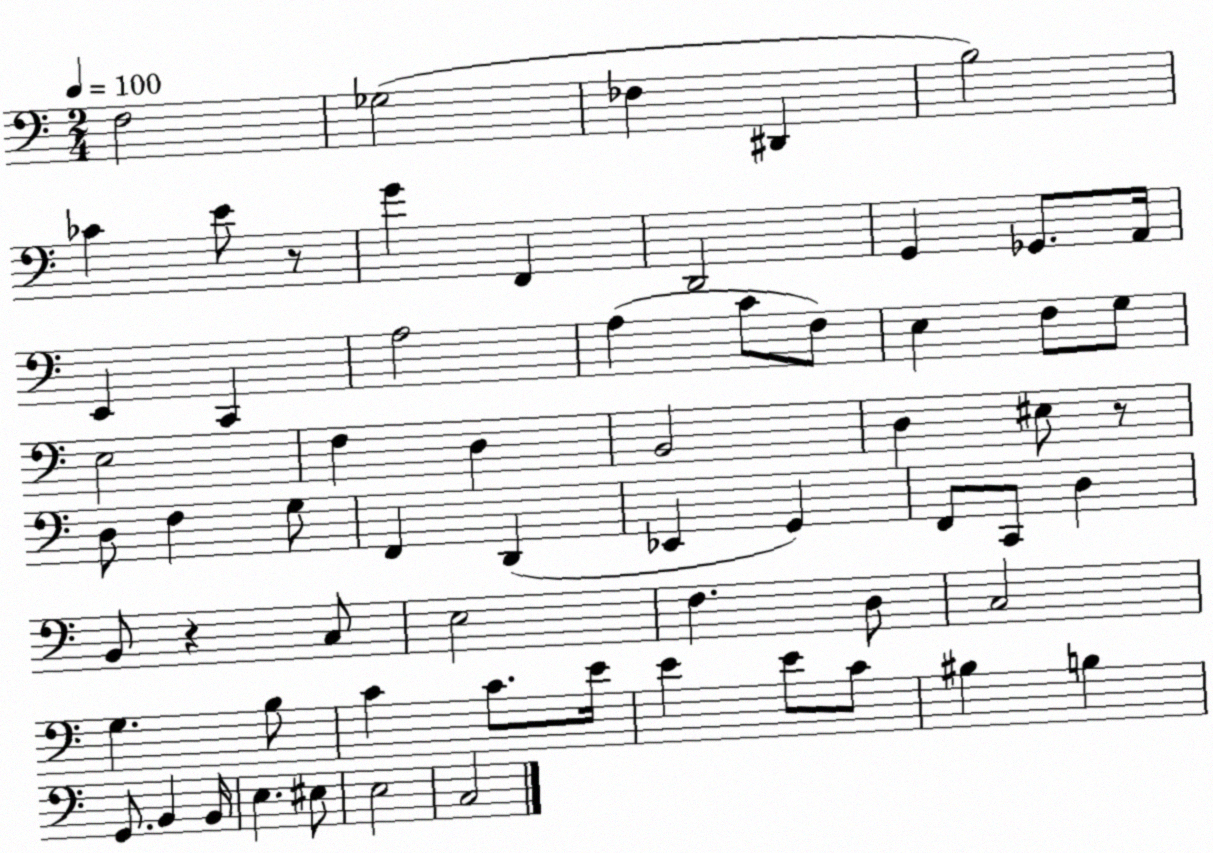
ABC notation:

X:1
T:
M:2/4
L:1/8
Q:1/4=100
K:C clef=bass
F,4 | (_G,4 | _F,2 ^D,,2 | B,4) |
_C2 E z | G2 F,,2 | D,,4 | G,,2 _G,,3/2 A,,/2 |
E,,2 C,,2 | A,4 | (A,2 C F,) | E,2 F, G, |
E,4 | F,2 D,2 | B,,4 | D,2 ^E, z |
D, F,2 G, | F,,2 (D,,2 | _E,,2 G,,2) | F,, C,, D,2 |
B,, z2 C, | E,4 | F,3 D, | C,4 |
G,3 B, | C2 C3/2 E/2 | E2 E C | ^B,2 =B,2 |
G,,3/2 B,,2 B,,/2 | E,3 ^E, | E,4 | C,4 |]